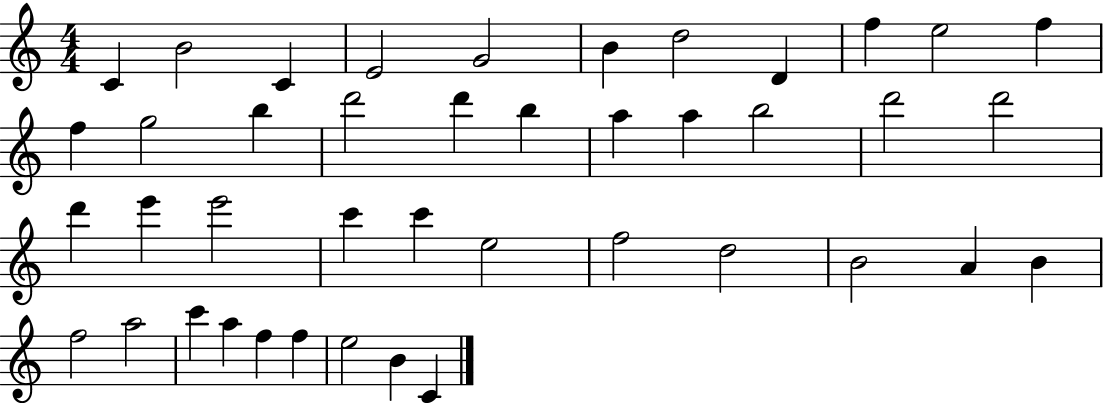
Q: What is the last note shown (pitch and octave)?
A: C4